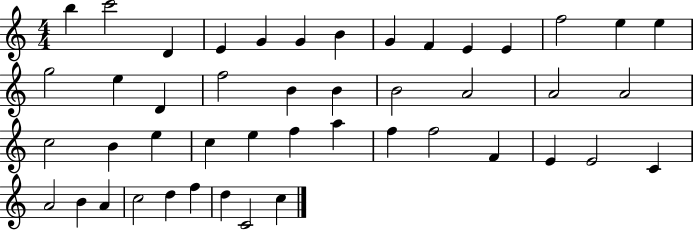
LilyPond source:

{
  \clef treble
  \numericTimeSignature
  \time 4/4
  \key c \major
  b''4 c'''2 d'4 | e'4 g'4 g'4 b'4 | g'4 f'4 e'4 e'4 | f''2 e''4 e''4 | \break g''2 e''4 d'4 | f''2 b'4 b'4 | b'2 a'2 | a'2 a'2 | \break c''2 b'4 e''4 | c''4 e''4 f''4 a''4 | f''4 f''2 f'4 | e'4 e'2 c'4 | \break a'2 b'4 a'4 | c''2 d''4 f''4 | d''4 c'2 c''4 | \bar "|."
}